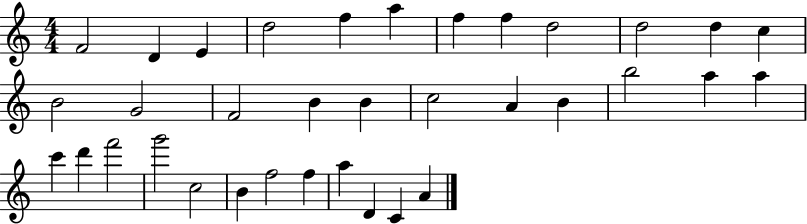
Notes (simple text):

F4/h D4/q E4/q D5/h F5/q A5/q F5/q F5/q D5/h D5/h D5/q C5/q B4/h G4/h F4/h B4/q B4/q C5/h A4/q B4/q B5/h A5/q A5/q C6/q D6/q F6/h G6/h C5/h B4/q F5/h F5/q A5/q D4/q C4/q A4/q